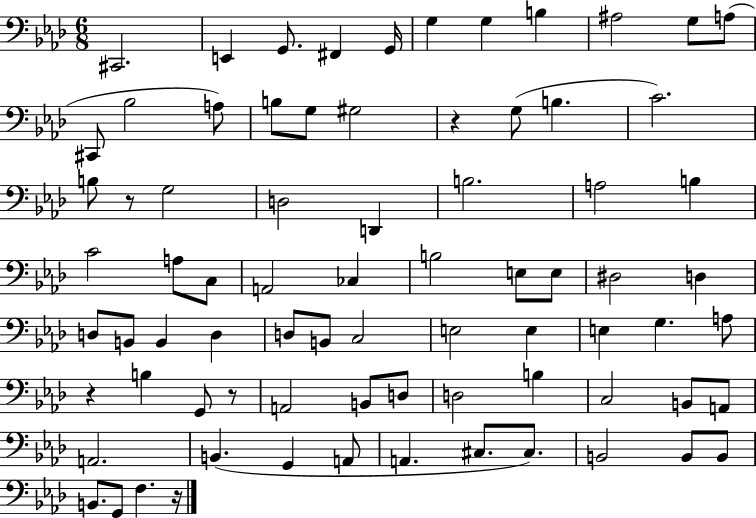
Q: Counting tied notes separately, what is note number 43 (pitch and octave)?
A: B2